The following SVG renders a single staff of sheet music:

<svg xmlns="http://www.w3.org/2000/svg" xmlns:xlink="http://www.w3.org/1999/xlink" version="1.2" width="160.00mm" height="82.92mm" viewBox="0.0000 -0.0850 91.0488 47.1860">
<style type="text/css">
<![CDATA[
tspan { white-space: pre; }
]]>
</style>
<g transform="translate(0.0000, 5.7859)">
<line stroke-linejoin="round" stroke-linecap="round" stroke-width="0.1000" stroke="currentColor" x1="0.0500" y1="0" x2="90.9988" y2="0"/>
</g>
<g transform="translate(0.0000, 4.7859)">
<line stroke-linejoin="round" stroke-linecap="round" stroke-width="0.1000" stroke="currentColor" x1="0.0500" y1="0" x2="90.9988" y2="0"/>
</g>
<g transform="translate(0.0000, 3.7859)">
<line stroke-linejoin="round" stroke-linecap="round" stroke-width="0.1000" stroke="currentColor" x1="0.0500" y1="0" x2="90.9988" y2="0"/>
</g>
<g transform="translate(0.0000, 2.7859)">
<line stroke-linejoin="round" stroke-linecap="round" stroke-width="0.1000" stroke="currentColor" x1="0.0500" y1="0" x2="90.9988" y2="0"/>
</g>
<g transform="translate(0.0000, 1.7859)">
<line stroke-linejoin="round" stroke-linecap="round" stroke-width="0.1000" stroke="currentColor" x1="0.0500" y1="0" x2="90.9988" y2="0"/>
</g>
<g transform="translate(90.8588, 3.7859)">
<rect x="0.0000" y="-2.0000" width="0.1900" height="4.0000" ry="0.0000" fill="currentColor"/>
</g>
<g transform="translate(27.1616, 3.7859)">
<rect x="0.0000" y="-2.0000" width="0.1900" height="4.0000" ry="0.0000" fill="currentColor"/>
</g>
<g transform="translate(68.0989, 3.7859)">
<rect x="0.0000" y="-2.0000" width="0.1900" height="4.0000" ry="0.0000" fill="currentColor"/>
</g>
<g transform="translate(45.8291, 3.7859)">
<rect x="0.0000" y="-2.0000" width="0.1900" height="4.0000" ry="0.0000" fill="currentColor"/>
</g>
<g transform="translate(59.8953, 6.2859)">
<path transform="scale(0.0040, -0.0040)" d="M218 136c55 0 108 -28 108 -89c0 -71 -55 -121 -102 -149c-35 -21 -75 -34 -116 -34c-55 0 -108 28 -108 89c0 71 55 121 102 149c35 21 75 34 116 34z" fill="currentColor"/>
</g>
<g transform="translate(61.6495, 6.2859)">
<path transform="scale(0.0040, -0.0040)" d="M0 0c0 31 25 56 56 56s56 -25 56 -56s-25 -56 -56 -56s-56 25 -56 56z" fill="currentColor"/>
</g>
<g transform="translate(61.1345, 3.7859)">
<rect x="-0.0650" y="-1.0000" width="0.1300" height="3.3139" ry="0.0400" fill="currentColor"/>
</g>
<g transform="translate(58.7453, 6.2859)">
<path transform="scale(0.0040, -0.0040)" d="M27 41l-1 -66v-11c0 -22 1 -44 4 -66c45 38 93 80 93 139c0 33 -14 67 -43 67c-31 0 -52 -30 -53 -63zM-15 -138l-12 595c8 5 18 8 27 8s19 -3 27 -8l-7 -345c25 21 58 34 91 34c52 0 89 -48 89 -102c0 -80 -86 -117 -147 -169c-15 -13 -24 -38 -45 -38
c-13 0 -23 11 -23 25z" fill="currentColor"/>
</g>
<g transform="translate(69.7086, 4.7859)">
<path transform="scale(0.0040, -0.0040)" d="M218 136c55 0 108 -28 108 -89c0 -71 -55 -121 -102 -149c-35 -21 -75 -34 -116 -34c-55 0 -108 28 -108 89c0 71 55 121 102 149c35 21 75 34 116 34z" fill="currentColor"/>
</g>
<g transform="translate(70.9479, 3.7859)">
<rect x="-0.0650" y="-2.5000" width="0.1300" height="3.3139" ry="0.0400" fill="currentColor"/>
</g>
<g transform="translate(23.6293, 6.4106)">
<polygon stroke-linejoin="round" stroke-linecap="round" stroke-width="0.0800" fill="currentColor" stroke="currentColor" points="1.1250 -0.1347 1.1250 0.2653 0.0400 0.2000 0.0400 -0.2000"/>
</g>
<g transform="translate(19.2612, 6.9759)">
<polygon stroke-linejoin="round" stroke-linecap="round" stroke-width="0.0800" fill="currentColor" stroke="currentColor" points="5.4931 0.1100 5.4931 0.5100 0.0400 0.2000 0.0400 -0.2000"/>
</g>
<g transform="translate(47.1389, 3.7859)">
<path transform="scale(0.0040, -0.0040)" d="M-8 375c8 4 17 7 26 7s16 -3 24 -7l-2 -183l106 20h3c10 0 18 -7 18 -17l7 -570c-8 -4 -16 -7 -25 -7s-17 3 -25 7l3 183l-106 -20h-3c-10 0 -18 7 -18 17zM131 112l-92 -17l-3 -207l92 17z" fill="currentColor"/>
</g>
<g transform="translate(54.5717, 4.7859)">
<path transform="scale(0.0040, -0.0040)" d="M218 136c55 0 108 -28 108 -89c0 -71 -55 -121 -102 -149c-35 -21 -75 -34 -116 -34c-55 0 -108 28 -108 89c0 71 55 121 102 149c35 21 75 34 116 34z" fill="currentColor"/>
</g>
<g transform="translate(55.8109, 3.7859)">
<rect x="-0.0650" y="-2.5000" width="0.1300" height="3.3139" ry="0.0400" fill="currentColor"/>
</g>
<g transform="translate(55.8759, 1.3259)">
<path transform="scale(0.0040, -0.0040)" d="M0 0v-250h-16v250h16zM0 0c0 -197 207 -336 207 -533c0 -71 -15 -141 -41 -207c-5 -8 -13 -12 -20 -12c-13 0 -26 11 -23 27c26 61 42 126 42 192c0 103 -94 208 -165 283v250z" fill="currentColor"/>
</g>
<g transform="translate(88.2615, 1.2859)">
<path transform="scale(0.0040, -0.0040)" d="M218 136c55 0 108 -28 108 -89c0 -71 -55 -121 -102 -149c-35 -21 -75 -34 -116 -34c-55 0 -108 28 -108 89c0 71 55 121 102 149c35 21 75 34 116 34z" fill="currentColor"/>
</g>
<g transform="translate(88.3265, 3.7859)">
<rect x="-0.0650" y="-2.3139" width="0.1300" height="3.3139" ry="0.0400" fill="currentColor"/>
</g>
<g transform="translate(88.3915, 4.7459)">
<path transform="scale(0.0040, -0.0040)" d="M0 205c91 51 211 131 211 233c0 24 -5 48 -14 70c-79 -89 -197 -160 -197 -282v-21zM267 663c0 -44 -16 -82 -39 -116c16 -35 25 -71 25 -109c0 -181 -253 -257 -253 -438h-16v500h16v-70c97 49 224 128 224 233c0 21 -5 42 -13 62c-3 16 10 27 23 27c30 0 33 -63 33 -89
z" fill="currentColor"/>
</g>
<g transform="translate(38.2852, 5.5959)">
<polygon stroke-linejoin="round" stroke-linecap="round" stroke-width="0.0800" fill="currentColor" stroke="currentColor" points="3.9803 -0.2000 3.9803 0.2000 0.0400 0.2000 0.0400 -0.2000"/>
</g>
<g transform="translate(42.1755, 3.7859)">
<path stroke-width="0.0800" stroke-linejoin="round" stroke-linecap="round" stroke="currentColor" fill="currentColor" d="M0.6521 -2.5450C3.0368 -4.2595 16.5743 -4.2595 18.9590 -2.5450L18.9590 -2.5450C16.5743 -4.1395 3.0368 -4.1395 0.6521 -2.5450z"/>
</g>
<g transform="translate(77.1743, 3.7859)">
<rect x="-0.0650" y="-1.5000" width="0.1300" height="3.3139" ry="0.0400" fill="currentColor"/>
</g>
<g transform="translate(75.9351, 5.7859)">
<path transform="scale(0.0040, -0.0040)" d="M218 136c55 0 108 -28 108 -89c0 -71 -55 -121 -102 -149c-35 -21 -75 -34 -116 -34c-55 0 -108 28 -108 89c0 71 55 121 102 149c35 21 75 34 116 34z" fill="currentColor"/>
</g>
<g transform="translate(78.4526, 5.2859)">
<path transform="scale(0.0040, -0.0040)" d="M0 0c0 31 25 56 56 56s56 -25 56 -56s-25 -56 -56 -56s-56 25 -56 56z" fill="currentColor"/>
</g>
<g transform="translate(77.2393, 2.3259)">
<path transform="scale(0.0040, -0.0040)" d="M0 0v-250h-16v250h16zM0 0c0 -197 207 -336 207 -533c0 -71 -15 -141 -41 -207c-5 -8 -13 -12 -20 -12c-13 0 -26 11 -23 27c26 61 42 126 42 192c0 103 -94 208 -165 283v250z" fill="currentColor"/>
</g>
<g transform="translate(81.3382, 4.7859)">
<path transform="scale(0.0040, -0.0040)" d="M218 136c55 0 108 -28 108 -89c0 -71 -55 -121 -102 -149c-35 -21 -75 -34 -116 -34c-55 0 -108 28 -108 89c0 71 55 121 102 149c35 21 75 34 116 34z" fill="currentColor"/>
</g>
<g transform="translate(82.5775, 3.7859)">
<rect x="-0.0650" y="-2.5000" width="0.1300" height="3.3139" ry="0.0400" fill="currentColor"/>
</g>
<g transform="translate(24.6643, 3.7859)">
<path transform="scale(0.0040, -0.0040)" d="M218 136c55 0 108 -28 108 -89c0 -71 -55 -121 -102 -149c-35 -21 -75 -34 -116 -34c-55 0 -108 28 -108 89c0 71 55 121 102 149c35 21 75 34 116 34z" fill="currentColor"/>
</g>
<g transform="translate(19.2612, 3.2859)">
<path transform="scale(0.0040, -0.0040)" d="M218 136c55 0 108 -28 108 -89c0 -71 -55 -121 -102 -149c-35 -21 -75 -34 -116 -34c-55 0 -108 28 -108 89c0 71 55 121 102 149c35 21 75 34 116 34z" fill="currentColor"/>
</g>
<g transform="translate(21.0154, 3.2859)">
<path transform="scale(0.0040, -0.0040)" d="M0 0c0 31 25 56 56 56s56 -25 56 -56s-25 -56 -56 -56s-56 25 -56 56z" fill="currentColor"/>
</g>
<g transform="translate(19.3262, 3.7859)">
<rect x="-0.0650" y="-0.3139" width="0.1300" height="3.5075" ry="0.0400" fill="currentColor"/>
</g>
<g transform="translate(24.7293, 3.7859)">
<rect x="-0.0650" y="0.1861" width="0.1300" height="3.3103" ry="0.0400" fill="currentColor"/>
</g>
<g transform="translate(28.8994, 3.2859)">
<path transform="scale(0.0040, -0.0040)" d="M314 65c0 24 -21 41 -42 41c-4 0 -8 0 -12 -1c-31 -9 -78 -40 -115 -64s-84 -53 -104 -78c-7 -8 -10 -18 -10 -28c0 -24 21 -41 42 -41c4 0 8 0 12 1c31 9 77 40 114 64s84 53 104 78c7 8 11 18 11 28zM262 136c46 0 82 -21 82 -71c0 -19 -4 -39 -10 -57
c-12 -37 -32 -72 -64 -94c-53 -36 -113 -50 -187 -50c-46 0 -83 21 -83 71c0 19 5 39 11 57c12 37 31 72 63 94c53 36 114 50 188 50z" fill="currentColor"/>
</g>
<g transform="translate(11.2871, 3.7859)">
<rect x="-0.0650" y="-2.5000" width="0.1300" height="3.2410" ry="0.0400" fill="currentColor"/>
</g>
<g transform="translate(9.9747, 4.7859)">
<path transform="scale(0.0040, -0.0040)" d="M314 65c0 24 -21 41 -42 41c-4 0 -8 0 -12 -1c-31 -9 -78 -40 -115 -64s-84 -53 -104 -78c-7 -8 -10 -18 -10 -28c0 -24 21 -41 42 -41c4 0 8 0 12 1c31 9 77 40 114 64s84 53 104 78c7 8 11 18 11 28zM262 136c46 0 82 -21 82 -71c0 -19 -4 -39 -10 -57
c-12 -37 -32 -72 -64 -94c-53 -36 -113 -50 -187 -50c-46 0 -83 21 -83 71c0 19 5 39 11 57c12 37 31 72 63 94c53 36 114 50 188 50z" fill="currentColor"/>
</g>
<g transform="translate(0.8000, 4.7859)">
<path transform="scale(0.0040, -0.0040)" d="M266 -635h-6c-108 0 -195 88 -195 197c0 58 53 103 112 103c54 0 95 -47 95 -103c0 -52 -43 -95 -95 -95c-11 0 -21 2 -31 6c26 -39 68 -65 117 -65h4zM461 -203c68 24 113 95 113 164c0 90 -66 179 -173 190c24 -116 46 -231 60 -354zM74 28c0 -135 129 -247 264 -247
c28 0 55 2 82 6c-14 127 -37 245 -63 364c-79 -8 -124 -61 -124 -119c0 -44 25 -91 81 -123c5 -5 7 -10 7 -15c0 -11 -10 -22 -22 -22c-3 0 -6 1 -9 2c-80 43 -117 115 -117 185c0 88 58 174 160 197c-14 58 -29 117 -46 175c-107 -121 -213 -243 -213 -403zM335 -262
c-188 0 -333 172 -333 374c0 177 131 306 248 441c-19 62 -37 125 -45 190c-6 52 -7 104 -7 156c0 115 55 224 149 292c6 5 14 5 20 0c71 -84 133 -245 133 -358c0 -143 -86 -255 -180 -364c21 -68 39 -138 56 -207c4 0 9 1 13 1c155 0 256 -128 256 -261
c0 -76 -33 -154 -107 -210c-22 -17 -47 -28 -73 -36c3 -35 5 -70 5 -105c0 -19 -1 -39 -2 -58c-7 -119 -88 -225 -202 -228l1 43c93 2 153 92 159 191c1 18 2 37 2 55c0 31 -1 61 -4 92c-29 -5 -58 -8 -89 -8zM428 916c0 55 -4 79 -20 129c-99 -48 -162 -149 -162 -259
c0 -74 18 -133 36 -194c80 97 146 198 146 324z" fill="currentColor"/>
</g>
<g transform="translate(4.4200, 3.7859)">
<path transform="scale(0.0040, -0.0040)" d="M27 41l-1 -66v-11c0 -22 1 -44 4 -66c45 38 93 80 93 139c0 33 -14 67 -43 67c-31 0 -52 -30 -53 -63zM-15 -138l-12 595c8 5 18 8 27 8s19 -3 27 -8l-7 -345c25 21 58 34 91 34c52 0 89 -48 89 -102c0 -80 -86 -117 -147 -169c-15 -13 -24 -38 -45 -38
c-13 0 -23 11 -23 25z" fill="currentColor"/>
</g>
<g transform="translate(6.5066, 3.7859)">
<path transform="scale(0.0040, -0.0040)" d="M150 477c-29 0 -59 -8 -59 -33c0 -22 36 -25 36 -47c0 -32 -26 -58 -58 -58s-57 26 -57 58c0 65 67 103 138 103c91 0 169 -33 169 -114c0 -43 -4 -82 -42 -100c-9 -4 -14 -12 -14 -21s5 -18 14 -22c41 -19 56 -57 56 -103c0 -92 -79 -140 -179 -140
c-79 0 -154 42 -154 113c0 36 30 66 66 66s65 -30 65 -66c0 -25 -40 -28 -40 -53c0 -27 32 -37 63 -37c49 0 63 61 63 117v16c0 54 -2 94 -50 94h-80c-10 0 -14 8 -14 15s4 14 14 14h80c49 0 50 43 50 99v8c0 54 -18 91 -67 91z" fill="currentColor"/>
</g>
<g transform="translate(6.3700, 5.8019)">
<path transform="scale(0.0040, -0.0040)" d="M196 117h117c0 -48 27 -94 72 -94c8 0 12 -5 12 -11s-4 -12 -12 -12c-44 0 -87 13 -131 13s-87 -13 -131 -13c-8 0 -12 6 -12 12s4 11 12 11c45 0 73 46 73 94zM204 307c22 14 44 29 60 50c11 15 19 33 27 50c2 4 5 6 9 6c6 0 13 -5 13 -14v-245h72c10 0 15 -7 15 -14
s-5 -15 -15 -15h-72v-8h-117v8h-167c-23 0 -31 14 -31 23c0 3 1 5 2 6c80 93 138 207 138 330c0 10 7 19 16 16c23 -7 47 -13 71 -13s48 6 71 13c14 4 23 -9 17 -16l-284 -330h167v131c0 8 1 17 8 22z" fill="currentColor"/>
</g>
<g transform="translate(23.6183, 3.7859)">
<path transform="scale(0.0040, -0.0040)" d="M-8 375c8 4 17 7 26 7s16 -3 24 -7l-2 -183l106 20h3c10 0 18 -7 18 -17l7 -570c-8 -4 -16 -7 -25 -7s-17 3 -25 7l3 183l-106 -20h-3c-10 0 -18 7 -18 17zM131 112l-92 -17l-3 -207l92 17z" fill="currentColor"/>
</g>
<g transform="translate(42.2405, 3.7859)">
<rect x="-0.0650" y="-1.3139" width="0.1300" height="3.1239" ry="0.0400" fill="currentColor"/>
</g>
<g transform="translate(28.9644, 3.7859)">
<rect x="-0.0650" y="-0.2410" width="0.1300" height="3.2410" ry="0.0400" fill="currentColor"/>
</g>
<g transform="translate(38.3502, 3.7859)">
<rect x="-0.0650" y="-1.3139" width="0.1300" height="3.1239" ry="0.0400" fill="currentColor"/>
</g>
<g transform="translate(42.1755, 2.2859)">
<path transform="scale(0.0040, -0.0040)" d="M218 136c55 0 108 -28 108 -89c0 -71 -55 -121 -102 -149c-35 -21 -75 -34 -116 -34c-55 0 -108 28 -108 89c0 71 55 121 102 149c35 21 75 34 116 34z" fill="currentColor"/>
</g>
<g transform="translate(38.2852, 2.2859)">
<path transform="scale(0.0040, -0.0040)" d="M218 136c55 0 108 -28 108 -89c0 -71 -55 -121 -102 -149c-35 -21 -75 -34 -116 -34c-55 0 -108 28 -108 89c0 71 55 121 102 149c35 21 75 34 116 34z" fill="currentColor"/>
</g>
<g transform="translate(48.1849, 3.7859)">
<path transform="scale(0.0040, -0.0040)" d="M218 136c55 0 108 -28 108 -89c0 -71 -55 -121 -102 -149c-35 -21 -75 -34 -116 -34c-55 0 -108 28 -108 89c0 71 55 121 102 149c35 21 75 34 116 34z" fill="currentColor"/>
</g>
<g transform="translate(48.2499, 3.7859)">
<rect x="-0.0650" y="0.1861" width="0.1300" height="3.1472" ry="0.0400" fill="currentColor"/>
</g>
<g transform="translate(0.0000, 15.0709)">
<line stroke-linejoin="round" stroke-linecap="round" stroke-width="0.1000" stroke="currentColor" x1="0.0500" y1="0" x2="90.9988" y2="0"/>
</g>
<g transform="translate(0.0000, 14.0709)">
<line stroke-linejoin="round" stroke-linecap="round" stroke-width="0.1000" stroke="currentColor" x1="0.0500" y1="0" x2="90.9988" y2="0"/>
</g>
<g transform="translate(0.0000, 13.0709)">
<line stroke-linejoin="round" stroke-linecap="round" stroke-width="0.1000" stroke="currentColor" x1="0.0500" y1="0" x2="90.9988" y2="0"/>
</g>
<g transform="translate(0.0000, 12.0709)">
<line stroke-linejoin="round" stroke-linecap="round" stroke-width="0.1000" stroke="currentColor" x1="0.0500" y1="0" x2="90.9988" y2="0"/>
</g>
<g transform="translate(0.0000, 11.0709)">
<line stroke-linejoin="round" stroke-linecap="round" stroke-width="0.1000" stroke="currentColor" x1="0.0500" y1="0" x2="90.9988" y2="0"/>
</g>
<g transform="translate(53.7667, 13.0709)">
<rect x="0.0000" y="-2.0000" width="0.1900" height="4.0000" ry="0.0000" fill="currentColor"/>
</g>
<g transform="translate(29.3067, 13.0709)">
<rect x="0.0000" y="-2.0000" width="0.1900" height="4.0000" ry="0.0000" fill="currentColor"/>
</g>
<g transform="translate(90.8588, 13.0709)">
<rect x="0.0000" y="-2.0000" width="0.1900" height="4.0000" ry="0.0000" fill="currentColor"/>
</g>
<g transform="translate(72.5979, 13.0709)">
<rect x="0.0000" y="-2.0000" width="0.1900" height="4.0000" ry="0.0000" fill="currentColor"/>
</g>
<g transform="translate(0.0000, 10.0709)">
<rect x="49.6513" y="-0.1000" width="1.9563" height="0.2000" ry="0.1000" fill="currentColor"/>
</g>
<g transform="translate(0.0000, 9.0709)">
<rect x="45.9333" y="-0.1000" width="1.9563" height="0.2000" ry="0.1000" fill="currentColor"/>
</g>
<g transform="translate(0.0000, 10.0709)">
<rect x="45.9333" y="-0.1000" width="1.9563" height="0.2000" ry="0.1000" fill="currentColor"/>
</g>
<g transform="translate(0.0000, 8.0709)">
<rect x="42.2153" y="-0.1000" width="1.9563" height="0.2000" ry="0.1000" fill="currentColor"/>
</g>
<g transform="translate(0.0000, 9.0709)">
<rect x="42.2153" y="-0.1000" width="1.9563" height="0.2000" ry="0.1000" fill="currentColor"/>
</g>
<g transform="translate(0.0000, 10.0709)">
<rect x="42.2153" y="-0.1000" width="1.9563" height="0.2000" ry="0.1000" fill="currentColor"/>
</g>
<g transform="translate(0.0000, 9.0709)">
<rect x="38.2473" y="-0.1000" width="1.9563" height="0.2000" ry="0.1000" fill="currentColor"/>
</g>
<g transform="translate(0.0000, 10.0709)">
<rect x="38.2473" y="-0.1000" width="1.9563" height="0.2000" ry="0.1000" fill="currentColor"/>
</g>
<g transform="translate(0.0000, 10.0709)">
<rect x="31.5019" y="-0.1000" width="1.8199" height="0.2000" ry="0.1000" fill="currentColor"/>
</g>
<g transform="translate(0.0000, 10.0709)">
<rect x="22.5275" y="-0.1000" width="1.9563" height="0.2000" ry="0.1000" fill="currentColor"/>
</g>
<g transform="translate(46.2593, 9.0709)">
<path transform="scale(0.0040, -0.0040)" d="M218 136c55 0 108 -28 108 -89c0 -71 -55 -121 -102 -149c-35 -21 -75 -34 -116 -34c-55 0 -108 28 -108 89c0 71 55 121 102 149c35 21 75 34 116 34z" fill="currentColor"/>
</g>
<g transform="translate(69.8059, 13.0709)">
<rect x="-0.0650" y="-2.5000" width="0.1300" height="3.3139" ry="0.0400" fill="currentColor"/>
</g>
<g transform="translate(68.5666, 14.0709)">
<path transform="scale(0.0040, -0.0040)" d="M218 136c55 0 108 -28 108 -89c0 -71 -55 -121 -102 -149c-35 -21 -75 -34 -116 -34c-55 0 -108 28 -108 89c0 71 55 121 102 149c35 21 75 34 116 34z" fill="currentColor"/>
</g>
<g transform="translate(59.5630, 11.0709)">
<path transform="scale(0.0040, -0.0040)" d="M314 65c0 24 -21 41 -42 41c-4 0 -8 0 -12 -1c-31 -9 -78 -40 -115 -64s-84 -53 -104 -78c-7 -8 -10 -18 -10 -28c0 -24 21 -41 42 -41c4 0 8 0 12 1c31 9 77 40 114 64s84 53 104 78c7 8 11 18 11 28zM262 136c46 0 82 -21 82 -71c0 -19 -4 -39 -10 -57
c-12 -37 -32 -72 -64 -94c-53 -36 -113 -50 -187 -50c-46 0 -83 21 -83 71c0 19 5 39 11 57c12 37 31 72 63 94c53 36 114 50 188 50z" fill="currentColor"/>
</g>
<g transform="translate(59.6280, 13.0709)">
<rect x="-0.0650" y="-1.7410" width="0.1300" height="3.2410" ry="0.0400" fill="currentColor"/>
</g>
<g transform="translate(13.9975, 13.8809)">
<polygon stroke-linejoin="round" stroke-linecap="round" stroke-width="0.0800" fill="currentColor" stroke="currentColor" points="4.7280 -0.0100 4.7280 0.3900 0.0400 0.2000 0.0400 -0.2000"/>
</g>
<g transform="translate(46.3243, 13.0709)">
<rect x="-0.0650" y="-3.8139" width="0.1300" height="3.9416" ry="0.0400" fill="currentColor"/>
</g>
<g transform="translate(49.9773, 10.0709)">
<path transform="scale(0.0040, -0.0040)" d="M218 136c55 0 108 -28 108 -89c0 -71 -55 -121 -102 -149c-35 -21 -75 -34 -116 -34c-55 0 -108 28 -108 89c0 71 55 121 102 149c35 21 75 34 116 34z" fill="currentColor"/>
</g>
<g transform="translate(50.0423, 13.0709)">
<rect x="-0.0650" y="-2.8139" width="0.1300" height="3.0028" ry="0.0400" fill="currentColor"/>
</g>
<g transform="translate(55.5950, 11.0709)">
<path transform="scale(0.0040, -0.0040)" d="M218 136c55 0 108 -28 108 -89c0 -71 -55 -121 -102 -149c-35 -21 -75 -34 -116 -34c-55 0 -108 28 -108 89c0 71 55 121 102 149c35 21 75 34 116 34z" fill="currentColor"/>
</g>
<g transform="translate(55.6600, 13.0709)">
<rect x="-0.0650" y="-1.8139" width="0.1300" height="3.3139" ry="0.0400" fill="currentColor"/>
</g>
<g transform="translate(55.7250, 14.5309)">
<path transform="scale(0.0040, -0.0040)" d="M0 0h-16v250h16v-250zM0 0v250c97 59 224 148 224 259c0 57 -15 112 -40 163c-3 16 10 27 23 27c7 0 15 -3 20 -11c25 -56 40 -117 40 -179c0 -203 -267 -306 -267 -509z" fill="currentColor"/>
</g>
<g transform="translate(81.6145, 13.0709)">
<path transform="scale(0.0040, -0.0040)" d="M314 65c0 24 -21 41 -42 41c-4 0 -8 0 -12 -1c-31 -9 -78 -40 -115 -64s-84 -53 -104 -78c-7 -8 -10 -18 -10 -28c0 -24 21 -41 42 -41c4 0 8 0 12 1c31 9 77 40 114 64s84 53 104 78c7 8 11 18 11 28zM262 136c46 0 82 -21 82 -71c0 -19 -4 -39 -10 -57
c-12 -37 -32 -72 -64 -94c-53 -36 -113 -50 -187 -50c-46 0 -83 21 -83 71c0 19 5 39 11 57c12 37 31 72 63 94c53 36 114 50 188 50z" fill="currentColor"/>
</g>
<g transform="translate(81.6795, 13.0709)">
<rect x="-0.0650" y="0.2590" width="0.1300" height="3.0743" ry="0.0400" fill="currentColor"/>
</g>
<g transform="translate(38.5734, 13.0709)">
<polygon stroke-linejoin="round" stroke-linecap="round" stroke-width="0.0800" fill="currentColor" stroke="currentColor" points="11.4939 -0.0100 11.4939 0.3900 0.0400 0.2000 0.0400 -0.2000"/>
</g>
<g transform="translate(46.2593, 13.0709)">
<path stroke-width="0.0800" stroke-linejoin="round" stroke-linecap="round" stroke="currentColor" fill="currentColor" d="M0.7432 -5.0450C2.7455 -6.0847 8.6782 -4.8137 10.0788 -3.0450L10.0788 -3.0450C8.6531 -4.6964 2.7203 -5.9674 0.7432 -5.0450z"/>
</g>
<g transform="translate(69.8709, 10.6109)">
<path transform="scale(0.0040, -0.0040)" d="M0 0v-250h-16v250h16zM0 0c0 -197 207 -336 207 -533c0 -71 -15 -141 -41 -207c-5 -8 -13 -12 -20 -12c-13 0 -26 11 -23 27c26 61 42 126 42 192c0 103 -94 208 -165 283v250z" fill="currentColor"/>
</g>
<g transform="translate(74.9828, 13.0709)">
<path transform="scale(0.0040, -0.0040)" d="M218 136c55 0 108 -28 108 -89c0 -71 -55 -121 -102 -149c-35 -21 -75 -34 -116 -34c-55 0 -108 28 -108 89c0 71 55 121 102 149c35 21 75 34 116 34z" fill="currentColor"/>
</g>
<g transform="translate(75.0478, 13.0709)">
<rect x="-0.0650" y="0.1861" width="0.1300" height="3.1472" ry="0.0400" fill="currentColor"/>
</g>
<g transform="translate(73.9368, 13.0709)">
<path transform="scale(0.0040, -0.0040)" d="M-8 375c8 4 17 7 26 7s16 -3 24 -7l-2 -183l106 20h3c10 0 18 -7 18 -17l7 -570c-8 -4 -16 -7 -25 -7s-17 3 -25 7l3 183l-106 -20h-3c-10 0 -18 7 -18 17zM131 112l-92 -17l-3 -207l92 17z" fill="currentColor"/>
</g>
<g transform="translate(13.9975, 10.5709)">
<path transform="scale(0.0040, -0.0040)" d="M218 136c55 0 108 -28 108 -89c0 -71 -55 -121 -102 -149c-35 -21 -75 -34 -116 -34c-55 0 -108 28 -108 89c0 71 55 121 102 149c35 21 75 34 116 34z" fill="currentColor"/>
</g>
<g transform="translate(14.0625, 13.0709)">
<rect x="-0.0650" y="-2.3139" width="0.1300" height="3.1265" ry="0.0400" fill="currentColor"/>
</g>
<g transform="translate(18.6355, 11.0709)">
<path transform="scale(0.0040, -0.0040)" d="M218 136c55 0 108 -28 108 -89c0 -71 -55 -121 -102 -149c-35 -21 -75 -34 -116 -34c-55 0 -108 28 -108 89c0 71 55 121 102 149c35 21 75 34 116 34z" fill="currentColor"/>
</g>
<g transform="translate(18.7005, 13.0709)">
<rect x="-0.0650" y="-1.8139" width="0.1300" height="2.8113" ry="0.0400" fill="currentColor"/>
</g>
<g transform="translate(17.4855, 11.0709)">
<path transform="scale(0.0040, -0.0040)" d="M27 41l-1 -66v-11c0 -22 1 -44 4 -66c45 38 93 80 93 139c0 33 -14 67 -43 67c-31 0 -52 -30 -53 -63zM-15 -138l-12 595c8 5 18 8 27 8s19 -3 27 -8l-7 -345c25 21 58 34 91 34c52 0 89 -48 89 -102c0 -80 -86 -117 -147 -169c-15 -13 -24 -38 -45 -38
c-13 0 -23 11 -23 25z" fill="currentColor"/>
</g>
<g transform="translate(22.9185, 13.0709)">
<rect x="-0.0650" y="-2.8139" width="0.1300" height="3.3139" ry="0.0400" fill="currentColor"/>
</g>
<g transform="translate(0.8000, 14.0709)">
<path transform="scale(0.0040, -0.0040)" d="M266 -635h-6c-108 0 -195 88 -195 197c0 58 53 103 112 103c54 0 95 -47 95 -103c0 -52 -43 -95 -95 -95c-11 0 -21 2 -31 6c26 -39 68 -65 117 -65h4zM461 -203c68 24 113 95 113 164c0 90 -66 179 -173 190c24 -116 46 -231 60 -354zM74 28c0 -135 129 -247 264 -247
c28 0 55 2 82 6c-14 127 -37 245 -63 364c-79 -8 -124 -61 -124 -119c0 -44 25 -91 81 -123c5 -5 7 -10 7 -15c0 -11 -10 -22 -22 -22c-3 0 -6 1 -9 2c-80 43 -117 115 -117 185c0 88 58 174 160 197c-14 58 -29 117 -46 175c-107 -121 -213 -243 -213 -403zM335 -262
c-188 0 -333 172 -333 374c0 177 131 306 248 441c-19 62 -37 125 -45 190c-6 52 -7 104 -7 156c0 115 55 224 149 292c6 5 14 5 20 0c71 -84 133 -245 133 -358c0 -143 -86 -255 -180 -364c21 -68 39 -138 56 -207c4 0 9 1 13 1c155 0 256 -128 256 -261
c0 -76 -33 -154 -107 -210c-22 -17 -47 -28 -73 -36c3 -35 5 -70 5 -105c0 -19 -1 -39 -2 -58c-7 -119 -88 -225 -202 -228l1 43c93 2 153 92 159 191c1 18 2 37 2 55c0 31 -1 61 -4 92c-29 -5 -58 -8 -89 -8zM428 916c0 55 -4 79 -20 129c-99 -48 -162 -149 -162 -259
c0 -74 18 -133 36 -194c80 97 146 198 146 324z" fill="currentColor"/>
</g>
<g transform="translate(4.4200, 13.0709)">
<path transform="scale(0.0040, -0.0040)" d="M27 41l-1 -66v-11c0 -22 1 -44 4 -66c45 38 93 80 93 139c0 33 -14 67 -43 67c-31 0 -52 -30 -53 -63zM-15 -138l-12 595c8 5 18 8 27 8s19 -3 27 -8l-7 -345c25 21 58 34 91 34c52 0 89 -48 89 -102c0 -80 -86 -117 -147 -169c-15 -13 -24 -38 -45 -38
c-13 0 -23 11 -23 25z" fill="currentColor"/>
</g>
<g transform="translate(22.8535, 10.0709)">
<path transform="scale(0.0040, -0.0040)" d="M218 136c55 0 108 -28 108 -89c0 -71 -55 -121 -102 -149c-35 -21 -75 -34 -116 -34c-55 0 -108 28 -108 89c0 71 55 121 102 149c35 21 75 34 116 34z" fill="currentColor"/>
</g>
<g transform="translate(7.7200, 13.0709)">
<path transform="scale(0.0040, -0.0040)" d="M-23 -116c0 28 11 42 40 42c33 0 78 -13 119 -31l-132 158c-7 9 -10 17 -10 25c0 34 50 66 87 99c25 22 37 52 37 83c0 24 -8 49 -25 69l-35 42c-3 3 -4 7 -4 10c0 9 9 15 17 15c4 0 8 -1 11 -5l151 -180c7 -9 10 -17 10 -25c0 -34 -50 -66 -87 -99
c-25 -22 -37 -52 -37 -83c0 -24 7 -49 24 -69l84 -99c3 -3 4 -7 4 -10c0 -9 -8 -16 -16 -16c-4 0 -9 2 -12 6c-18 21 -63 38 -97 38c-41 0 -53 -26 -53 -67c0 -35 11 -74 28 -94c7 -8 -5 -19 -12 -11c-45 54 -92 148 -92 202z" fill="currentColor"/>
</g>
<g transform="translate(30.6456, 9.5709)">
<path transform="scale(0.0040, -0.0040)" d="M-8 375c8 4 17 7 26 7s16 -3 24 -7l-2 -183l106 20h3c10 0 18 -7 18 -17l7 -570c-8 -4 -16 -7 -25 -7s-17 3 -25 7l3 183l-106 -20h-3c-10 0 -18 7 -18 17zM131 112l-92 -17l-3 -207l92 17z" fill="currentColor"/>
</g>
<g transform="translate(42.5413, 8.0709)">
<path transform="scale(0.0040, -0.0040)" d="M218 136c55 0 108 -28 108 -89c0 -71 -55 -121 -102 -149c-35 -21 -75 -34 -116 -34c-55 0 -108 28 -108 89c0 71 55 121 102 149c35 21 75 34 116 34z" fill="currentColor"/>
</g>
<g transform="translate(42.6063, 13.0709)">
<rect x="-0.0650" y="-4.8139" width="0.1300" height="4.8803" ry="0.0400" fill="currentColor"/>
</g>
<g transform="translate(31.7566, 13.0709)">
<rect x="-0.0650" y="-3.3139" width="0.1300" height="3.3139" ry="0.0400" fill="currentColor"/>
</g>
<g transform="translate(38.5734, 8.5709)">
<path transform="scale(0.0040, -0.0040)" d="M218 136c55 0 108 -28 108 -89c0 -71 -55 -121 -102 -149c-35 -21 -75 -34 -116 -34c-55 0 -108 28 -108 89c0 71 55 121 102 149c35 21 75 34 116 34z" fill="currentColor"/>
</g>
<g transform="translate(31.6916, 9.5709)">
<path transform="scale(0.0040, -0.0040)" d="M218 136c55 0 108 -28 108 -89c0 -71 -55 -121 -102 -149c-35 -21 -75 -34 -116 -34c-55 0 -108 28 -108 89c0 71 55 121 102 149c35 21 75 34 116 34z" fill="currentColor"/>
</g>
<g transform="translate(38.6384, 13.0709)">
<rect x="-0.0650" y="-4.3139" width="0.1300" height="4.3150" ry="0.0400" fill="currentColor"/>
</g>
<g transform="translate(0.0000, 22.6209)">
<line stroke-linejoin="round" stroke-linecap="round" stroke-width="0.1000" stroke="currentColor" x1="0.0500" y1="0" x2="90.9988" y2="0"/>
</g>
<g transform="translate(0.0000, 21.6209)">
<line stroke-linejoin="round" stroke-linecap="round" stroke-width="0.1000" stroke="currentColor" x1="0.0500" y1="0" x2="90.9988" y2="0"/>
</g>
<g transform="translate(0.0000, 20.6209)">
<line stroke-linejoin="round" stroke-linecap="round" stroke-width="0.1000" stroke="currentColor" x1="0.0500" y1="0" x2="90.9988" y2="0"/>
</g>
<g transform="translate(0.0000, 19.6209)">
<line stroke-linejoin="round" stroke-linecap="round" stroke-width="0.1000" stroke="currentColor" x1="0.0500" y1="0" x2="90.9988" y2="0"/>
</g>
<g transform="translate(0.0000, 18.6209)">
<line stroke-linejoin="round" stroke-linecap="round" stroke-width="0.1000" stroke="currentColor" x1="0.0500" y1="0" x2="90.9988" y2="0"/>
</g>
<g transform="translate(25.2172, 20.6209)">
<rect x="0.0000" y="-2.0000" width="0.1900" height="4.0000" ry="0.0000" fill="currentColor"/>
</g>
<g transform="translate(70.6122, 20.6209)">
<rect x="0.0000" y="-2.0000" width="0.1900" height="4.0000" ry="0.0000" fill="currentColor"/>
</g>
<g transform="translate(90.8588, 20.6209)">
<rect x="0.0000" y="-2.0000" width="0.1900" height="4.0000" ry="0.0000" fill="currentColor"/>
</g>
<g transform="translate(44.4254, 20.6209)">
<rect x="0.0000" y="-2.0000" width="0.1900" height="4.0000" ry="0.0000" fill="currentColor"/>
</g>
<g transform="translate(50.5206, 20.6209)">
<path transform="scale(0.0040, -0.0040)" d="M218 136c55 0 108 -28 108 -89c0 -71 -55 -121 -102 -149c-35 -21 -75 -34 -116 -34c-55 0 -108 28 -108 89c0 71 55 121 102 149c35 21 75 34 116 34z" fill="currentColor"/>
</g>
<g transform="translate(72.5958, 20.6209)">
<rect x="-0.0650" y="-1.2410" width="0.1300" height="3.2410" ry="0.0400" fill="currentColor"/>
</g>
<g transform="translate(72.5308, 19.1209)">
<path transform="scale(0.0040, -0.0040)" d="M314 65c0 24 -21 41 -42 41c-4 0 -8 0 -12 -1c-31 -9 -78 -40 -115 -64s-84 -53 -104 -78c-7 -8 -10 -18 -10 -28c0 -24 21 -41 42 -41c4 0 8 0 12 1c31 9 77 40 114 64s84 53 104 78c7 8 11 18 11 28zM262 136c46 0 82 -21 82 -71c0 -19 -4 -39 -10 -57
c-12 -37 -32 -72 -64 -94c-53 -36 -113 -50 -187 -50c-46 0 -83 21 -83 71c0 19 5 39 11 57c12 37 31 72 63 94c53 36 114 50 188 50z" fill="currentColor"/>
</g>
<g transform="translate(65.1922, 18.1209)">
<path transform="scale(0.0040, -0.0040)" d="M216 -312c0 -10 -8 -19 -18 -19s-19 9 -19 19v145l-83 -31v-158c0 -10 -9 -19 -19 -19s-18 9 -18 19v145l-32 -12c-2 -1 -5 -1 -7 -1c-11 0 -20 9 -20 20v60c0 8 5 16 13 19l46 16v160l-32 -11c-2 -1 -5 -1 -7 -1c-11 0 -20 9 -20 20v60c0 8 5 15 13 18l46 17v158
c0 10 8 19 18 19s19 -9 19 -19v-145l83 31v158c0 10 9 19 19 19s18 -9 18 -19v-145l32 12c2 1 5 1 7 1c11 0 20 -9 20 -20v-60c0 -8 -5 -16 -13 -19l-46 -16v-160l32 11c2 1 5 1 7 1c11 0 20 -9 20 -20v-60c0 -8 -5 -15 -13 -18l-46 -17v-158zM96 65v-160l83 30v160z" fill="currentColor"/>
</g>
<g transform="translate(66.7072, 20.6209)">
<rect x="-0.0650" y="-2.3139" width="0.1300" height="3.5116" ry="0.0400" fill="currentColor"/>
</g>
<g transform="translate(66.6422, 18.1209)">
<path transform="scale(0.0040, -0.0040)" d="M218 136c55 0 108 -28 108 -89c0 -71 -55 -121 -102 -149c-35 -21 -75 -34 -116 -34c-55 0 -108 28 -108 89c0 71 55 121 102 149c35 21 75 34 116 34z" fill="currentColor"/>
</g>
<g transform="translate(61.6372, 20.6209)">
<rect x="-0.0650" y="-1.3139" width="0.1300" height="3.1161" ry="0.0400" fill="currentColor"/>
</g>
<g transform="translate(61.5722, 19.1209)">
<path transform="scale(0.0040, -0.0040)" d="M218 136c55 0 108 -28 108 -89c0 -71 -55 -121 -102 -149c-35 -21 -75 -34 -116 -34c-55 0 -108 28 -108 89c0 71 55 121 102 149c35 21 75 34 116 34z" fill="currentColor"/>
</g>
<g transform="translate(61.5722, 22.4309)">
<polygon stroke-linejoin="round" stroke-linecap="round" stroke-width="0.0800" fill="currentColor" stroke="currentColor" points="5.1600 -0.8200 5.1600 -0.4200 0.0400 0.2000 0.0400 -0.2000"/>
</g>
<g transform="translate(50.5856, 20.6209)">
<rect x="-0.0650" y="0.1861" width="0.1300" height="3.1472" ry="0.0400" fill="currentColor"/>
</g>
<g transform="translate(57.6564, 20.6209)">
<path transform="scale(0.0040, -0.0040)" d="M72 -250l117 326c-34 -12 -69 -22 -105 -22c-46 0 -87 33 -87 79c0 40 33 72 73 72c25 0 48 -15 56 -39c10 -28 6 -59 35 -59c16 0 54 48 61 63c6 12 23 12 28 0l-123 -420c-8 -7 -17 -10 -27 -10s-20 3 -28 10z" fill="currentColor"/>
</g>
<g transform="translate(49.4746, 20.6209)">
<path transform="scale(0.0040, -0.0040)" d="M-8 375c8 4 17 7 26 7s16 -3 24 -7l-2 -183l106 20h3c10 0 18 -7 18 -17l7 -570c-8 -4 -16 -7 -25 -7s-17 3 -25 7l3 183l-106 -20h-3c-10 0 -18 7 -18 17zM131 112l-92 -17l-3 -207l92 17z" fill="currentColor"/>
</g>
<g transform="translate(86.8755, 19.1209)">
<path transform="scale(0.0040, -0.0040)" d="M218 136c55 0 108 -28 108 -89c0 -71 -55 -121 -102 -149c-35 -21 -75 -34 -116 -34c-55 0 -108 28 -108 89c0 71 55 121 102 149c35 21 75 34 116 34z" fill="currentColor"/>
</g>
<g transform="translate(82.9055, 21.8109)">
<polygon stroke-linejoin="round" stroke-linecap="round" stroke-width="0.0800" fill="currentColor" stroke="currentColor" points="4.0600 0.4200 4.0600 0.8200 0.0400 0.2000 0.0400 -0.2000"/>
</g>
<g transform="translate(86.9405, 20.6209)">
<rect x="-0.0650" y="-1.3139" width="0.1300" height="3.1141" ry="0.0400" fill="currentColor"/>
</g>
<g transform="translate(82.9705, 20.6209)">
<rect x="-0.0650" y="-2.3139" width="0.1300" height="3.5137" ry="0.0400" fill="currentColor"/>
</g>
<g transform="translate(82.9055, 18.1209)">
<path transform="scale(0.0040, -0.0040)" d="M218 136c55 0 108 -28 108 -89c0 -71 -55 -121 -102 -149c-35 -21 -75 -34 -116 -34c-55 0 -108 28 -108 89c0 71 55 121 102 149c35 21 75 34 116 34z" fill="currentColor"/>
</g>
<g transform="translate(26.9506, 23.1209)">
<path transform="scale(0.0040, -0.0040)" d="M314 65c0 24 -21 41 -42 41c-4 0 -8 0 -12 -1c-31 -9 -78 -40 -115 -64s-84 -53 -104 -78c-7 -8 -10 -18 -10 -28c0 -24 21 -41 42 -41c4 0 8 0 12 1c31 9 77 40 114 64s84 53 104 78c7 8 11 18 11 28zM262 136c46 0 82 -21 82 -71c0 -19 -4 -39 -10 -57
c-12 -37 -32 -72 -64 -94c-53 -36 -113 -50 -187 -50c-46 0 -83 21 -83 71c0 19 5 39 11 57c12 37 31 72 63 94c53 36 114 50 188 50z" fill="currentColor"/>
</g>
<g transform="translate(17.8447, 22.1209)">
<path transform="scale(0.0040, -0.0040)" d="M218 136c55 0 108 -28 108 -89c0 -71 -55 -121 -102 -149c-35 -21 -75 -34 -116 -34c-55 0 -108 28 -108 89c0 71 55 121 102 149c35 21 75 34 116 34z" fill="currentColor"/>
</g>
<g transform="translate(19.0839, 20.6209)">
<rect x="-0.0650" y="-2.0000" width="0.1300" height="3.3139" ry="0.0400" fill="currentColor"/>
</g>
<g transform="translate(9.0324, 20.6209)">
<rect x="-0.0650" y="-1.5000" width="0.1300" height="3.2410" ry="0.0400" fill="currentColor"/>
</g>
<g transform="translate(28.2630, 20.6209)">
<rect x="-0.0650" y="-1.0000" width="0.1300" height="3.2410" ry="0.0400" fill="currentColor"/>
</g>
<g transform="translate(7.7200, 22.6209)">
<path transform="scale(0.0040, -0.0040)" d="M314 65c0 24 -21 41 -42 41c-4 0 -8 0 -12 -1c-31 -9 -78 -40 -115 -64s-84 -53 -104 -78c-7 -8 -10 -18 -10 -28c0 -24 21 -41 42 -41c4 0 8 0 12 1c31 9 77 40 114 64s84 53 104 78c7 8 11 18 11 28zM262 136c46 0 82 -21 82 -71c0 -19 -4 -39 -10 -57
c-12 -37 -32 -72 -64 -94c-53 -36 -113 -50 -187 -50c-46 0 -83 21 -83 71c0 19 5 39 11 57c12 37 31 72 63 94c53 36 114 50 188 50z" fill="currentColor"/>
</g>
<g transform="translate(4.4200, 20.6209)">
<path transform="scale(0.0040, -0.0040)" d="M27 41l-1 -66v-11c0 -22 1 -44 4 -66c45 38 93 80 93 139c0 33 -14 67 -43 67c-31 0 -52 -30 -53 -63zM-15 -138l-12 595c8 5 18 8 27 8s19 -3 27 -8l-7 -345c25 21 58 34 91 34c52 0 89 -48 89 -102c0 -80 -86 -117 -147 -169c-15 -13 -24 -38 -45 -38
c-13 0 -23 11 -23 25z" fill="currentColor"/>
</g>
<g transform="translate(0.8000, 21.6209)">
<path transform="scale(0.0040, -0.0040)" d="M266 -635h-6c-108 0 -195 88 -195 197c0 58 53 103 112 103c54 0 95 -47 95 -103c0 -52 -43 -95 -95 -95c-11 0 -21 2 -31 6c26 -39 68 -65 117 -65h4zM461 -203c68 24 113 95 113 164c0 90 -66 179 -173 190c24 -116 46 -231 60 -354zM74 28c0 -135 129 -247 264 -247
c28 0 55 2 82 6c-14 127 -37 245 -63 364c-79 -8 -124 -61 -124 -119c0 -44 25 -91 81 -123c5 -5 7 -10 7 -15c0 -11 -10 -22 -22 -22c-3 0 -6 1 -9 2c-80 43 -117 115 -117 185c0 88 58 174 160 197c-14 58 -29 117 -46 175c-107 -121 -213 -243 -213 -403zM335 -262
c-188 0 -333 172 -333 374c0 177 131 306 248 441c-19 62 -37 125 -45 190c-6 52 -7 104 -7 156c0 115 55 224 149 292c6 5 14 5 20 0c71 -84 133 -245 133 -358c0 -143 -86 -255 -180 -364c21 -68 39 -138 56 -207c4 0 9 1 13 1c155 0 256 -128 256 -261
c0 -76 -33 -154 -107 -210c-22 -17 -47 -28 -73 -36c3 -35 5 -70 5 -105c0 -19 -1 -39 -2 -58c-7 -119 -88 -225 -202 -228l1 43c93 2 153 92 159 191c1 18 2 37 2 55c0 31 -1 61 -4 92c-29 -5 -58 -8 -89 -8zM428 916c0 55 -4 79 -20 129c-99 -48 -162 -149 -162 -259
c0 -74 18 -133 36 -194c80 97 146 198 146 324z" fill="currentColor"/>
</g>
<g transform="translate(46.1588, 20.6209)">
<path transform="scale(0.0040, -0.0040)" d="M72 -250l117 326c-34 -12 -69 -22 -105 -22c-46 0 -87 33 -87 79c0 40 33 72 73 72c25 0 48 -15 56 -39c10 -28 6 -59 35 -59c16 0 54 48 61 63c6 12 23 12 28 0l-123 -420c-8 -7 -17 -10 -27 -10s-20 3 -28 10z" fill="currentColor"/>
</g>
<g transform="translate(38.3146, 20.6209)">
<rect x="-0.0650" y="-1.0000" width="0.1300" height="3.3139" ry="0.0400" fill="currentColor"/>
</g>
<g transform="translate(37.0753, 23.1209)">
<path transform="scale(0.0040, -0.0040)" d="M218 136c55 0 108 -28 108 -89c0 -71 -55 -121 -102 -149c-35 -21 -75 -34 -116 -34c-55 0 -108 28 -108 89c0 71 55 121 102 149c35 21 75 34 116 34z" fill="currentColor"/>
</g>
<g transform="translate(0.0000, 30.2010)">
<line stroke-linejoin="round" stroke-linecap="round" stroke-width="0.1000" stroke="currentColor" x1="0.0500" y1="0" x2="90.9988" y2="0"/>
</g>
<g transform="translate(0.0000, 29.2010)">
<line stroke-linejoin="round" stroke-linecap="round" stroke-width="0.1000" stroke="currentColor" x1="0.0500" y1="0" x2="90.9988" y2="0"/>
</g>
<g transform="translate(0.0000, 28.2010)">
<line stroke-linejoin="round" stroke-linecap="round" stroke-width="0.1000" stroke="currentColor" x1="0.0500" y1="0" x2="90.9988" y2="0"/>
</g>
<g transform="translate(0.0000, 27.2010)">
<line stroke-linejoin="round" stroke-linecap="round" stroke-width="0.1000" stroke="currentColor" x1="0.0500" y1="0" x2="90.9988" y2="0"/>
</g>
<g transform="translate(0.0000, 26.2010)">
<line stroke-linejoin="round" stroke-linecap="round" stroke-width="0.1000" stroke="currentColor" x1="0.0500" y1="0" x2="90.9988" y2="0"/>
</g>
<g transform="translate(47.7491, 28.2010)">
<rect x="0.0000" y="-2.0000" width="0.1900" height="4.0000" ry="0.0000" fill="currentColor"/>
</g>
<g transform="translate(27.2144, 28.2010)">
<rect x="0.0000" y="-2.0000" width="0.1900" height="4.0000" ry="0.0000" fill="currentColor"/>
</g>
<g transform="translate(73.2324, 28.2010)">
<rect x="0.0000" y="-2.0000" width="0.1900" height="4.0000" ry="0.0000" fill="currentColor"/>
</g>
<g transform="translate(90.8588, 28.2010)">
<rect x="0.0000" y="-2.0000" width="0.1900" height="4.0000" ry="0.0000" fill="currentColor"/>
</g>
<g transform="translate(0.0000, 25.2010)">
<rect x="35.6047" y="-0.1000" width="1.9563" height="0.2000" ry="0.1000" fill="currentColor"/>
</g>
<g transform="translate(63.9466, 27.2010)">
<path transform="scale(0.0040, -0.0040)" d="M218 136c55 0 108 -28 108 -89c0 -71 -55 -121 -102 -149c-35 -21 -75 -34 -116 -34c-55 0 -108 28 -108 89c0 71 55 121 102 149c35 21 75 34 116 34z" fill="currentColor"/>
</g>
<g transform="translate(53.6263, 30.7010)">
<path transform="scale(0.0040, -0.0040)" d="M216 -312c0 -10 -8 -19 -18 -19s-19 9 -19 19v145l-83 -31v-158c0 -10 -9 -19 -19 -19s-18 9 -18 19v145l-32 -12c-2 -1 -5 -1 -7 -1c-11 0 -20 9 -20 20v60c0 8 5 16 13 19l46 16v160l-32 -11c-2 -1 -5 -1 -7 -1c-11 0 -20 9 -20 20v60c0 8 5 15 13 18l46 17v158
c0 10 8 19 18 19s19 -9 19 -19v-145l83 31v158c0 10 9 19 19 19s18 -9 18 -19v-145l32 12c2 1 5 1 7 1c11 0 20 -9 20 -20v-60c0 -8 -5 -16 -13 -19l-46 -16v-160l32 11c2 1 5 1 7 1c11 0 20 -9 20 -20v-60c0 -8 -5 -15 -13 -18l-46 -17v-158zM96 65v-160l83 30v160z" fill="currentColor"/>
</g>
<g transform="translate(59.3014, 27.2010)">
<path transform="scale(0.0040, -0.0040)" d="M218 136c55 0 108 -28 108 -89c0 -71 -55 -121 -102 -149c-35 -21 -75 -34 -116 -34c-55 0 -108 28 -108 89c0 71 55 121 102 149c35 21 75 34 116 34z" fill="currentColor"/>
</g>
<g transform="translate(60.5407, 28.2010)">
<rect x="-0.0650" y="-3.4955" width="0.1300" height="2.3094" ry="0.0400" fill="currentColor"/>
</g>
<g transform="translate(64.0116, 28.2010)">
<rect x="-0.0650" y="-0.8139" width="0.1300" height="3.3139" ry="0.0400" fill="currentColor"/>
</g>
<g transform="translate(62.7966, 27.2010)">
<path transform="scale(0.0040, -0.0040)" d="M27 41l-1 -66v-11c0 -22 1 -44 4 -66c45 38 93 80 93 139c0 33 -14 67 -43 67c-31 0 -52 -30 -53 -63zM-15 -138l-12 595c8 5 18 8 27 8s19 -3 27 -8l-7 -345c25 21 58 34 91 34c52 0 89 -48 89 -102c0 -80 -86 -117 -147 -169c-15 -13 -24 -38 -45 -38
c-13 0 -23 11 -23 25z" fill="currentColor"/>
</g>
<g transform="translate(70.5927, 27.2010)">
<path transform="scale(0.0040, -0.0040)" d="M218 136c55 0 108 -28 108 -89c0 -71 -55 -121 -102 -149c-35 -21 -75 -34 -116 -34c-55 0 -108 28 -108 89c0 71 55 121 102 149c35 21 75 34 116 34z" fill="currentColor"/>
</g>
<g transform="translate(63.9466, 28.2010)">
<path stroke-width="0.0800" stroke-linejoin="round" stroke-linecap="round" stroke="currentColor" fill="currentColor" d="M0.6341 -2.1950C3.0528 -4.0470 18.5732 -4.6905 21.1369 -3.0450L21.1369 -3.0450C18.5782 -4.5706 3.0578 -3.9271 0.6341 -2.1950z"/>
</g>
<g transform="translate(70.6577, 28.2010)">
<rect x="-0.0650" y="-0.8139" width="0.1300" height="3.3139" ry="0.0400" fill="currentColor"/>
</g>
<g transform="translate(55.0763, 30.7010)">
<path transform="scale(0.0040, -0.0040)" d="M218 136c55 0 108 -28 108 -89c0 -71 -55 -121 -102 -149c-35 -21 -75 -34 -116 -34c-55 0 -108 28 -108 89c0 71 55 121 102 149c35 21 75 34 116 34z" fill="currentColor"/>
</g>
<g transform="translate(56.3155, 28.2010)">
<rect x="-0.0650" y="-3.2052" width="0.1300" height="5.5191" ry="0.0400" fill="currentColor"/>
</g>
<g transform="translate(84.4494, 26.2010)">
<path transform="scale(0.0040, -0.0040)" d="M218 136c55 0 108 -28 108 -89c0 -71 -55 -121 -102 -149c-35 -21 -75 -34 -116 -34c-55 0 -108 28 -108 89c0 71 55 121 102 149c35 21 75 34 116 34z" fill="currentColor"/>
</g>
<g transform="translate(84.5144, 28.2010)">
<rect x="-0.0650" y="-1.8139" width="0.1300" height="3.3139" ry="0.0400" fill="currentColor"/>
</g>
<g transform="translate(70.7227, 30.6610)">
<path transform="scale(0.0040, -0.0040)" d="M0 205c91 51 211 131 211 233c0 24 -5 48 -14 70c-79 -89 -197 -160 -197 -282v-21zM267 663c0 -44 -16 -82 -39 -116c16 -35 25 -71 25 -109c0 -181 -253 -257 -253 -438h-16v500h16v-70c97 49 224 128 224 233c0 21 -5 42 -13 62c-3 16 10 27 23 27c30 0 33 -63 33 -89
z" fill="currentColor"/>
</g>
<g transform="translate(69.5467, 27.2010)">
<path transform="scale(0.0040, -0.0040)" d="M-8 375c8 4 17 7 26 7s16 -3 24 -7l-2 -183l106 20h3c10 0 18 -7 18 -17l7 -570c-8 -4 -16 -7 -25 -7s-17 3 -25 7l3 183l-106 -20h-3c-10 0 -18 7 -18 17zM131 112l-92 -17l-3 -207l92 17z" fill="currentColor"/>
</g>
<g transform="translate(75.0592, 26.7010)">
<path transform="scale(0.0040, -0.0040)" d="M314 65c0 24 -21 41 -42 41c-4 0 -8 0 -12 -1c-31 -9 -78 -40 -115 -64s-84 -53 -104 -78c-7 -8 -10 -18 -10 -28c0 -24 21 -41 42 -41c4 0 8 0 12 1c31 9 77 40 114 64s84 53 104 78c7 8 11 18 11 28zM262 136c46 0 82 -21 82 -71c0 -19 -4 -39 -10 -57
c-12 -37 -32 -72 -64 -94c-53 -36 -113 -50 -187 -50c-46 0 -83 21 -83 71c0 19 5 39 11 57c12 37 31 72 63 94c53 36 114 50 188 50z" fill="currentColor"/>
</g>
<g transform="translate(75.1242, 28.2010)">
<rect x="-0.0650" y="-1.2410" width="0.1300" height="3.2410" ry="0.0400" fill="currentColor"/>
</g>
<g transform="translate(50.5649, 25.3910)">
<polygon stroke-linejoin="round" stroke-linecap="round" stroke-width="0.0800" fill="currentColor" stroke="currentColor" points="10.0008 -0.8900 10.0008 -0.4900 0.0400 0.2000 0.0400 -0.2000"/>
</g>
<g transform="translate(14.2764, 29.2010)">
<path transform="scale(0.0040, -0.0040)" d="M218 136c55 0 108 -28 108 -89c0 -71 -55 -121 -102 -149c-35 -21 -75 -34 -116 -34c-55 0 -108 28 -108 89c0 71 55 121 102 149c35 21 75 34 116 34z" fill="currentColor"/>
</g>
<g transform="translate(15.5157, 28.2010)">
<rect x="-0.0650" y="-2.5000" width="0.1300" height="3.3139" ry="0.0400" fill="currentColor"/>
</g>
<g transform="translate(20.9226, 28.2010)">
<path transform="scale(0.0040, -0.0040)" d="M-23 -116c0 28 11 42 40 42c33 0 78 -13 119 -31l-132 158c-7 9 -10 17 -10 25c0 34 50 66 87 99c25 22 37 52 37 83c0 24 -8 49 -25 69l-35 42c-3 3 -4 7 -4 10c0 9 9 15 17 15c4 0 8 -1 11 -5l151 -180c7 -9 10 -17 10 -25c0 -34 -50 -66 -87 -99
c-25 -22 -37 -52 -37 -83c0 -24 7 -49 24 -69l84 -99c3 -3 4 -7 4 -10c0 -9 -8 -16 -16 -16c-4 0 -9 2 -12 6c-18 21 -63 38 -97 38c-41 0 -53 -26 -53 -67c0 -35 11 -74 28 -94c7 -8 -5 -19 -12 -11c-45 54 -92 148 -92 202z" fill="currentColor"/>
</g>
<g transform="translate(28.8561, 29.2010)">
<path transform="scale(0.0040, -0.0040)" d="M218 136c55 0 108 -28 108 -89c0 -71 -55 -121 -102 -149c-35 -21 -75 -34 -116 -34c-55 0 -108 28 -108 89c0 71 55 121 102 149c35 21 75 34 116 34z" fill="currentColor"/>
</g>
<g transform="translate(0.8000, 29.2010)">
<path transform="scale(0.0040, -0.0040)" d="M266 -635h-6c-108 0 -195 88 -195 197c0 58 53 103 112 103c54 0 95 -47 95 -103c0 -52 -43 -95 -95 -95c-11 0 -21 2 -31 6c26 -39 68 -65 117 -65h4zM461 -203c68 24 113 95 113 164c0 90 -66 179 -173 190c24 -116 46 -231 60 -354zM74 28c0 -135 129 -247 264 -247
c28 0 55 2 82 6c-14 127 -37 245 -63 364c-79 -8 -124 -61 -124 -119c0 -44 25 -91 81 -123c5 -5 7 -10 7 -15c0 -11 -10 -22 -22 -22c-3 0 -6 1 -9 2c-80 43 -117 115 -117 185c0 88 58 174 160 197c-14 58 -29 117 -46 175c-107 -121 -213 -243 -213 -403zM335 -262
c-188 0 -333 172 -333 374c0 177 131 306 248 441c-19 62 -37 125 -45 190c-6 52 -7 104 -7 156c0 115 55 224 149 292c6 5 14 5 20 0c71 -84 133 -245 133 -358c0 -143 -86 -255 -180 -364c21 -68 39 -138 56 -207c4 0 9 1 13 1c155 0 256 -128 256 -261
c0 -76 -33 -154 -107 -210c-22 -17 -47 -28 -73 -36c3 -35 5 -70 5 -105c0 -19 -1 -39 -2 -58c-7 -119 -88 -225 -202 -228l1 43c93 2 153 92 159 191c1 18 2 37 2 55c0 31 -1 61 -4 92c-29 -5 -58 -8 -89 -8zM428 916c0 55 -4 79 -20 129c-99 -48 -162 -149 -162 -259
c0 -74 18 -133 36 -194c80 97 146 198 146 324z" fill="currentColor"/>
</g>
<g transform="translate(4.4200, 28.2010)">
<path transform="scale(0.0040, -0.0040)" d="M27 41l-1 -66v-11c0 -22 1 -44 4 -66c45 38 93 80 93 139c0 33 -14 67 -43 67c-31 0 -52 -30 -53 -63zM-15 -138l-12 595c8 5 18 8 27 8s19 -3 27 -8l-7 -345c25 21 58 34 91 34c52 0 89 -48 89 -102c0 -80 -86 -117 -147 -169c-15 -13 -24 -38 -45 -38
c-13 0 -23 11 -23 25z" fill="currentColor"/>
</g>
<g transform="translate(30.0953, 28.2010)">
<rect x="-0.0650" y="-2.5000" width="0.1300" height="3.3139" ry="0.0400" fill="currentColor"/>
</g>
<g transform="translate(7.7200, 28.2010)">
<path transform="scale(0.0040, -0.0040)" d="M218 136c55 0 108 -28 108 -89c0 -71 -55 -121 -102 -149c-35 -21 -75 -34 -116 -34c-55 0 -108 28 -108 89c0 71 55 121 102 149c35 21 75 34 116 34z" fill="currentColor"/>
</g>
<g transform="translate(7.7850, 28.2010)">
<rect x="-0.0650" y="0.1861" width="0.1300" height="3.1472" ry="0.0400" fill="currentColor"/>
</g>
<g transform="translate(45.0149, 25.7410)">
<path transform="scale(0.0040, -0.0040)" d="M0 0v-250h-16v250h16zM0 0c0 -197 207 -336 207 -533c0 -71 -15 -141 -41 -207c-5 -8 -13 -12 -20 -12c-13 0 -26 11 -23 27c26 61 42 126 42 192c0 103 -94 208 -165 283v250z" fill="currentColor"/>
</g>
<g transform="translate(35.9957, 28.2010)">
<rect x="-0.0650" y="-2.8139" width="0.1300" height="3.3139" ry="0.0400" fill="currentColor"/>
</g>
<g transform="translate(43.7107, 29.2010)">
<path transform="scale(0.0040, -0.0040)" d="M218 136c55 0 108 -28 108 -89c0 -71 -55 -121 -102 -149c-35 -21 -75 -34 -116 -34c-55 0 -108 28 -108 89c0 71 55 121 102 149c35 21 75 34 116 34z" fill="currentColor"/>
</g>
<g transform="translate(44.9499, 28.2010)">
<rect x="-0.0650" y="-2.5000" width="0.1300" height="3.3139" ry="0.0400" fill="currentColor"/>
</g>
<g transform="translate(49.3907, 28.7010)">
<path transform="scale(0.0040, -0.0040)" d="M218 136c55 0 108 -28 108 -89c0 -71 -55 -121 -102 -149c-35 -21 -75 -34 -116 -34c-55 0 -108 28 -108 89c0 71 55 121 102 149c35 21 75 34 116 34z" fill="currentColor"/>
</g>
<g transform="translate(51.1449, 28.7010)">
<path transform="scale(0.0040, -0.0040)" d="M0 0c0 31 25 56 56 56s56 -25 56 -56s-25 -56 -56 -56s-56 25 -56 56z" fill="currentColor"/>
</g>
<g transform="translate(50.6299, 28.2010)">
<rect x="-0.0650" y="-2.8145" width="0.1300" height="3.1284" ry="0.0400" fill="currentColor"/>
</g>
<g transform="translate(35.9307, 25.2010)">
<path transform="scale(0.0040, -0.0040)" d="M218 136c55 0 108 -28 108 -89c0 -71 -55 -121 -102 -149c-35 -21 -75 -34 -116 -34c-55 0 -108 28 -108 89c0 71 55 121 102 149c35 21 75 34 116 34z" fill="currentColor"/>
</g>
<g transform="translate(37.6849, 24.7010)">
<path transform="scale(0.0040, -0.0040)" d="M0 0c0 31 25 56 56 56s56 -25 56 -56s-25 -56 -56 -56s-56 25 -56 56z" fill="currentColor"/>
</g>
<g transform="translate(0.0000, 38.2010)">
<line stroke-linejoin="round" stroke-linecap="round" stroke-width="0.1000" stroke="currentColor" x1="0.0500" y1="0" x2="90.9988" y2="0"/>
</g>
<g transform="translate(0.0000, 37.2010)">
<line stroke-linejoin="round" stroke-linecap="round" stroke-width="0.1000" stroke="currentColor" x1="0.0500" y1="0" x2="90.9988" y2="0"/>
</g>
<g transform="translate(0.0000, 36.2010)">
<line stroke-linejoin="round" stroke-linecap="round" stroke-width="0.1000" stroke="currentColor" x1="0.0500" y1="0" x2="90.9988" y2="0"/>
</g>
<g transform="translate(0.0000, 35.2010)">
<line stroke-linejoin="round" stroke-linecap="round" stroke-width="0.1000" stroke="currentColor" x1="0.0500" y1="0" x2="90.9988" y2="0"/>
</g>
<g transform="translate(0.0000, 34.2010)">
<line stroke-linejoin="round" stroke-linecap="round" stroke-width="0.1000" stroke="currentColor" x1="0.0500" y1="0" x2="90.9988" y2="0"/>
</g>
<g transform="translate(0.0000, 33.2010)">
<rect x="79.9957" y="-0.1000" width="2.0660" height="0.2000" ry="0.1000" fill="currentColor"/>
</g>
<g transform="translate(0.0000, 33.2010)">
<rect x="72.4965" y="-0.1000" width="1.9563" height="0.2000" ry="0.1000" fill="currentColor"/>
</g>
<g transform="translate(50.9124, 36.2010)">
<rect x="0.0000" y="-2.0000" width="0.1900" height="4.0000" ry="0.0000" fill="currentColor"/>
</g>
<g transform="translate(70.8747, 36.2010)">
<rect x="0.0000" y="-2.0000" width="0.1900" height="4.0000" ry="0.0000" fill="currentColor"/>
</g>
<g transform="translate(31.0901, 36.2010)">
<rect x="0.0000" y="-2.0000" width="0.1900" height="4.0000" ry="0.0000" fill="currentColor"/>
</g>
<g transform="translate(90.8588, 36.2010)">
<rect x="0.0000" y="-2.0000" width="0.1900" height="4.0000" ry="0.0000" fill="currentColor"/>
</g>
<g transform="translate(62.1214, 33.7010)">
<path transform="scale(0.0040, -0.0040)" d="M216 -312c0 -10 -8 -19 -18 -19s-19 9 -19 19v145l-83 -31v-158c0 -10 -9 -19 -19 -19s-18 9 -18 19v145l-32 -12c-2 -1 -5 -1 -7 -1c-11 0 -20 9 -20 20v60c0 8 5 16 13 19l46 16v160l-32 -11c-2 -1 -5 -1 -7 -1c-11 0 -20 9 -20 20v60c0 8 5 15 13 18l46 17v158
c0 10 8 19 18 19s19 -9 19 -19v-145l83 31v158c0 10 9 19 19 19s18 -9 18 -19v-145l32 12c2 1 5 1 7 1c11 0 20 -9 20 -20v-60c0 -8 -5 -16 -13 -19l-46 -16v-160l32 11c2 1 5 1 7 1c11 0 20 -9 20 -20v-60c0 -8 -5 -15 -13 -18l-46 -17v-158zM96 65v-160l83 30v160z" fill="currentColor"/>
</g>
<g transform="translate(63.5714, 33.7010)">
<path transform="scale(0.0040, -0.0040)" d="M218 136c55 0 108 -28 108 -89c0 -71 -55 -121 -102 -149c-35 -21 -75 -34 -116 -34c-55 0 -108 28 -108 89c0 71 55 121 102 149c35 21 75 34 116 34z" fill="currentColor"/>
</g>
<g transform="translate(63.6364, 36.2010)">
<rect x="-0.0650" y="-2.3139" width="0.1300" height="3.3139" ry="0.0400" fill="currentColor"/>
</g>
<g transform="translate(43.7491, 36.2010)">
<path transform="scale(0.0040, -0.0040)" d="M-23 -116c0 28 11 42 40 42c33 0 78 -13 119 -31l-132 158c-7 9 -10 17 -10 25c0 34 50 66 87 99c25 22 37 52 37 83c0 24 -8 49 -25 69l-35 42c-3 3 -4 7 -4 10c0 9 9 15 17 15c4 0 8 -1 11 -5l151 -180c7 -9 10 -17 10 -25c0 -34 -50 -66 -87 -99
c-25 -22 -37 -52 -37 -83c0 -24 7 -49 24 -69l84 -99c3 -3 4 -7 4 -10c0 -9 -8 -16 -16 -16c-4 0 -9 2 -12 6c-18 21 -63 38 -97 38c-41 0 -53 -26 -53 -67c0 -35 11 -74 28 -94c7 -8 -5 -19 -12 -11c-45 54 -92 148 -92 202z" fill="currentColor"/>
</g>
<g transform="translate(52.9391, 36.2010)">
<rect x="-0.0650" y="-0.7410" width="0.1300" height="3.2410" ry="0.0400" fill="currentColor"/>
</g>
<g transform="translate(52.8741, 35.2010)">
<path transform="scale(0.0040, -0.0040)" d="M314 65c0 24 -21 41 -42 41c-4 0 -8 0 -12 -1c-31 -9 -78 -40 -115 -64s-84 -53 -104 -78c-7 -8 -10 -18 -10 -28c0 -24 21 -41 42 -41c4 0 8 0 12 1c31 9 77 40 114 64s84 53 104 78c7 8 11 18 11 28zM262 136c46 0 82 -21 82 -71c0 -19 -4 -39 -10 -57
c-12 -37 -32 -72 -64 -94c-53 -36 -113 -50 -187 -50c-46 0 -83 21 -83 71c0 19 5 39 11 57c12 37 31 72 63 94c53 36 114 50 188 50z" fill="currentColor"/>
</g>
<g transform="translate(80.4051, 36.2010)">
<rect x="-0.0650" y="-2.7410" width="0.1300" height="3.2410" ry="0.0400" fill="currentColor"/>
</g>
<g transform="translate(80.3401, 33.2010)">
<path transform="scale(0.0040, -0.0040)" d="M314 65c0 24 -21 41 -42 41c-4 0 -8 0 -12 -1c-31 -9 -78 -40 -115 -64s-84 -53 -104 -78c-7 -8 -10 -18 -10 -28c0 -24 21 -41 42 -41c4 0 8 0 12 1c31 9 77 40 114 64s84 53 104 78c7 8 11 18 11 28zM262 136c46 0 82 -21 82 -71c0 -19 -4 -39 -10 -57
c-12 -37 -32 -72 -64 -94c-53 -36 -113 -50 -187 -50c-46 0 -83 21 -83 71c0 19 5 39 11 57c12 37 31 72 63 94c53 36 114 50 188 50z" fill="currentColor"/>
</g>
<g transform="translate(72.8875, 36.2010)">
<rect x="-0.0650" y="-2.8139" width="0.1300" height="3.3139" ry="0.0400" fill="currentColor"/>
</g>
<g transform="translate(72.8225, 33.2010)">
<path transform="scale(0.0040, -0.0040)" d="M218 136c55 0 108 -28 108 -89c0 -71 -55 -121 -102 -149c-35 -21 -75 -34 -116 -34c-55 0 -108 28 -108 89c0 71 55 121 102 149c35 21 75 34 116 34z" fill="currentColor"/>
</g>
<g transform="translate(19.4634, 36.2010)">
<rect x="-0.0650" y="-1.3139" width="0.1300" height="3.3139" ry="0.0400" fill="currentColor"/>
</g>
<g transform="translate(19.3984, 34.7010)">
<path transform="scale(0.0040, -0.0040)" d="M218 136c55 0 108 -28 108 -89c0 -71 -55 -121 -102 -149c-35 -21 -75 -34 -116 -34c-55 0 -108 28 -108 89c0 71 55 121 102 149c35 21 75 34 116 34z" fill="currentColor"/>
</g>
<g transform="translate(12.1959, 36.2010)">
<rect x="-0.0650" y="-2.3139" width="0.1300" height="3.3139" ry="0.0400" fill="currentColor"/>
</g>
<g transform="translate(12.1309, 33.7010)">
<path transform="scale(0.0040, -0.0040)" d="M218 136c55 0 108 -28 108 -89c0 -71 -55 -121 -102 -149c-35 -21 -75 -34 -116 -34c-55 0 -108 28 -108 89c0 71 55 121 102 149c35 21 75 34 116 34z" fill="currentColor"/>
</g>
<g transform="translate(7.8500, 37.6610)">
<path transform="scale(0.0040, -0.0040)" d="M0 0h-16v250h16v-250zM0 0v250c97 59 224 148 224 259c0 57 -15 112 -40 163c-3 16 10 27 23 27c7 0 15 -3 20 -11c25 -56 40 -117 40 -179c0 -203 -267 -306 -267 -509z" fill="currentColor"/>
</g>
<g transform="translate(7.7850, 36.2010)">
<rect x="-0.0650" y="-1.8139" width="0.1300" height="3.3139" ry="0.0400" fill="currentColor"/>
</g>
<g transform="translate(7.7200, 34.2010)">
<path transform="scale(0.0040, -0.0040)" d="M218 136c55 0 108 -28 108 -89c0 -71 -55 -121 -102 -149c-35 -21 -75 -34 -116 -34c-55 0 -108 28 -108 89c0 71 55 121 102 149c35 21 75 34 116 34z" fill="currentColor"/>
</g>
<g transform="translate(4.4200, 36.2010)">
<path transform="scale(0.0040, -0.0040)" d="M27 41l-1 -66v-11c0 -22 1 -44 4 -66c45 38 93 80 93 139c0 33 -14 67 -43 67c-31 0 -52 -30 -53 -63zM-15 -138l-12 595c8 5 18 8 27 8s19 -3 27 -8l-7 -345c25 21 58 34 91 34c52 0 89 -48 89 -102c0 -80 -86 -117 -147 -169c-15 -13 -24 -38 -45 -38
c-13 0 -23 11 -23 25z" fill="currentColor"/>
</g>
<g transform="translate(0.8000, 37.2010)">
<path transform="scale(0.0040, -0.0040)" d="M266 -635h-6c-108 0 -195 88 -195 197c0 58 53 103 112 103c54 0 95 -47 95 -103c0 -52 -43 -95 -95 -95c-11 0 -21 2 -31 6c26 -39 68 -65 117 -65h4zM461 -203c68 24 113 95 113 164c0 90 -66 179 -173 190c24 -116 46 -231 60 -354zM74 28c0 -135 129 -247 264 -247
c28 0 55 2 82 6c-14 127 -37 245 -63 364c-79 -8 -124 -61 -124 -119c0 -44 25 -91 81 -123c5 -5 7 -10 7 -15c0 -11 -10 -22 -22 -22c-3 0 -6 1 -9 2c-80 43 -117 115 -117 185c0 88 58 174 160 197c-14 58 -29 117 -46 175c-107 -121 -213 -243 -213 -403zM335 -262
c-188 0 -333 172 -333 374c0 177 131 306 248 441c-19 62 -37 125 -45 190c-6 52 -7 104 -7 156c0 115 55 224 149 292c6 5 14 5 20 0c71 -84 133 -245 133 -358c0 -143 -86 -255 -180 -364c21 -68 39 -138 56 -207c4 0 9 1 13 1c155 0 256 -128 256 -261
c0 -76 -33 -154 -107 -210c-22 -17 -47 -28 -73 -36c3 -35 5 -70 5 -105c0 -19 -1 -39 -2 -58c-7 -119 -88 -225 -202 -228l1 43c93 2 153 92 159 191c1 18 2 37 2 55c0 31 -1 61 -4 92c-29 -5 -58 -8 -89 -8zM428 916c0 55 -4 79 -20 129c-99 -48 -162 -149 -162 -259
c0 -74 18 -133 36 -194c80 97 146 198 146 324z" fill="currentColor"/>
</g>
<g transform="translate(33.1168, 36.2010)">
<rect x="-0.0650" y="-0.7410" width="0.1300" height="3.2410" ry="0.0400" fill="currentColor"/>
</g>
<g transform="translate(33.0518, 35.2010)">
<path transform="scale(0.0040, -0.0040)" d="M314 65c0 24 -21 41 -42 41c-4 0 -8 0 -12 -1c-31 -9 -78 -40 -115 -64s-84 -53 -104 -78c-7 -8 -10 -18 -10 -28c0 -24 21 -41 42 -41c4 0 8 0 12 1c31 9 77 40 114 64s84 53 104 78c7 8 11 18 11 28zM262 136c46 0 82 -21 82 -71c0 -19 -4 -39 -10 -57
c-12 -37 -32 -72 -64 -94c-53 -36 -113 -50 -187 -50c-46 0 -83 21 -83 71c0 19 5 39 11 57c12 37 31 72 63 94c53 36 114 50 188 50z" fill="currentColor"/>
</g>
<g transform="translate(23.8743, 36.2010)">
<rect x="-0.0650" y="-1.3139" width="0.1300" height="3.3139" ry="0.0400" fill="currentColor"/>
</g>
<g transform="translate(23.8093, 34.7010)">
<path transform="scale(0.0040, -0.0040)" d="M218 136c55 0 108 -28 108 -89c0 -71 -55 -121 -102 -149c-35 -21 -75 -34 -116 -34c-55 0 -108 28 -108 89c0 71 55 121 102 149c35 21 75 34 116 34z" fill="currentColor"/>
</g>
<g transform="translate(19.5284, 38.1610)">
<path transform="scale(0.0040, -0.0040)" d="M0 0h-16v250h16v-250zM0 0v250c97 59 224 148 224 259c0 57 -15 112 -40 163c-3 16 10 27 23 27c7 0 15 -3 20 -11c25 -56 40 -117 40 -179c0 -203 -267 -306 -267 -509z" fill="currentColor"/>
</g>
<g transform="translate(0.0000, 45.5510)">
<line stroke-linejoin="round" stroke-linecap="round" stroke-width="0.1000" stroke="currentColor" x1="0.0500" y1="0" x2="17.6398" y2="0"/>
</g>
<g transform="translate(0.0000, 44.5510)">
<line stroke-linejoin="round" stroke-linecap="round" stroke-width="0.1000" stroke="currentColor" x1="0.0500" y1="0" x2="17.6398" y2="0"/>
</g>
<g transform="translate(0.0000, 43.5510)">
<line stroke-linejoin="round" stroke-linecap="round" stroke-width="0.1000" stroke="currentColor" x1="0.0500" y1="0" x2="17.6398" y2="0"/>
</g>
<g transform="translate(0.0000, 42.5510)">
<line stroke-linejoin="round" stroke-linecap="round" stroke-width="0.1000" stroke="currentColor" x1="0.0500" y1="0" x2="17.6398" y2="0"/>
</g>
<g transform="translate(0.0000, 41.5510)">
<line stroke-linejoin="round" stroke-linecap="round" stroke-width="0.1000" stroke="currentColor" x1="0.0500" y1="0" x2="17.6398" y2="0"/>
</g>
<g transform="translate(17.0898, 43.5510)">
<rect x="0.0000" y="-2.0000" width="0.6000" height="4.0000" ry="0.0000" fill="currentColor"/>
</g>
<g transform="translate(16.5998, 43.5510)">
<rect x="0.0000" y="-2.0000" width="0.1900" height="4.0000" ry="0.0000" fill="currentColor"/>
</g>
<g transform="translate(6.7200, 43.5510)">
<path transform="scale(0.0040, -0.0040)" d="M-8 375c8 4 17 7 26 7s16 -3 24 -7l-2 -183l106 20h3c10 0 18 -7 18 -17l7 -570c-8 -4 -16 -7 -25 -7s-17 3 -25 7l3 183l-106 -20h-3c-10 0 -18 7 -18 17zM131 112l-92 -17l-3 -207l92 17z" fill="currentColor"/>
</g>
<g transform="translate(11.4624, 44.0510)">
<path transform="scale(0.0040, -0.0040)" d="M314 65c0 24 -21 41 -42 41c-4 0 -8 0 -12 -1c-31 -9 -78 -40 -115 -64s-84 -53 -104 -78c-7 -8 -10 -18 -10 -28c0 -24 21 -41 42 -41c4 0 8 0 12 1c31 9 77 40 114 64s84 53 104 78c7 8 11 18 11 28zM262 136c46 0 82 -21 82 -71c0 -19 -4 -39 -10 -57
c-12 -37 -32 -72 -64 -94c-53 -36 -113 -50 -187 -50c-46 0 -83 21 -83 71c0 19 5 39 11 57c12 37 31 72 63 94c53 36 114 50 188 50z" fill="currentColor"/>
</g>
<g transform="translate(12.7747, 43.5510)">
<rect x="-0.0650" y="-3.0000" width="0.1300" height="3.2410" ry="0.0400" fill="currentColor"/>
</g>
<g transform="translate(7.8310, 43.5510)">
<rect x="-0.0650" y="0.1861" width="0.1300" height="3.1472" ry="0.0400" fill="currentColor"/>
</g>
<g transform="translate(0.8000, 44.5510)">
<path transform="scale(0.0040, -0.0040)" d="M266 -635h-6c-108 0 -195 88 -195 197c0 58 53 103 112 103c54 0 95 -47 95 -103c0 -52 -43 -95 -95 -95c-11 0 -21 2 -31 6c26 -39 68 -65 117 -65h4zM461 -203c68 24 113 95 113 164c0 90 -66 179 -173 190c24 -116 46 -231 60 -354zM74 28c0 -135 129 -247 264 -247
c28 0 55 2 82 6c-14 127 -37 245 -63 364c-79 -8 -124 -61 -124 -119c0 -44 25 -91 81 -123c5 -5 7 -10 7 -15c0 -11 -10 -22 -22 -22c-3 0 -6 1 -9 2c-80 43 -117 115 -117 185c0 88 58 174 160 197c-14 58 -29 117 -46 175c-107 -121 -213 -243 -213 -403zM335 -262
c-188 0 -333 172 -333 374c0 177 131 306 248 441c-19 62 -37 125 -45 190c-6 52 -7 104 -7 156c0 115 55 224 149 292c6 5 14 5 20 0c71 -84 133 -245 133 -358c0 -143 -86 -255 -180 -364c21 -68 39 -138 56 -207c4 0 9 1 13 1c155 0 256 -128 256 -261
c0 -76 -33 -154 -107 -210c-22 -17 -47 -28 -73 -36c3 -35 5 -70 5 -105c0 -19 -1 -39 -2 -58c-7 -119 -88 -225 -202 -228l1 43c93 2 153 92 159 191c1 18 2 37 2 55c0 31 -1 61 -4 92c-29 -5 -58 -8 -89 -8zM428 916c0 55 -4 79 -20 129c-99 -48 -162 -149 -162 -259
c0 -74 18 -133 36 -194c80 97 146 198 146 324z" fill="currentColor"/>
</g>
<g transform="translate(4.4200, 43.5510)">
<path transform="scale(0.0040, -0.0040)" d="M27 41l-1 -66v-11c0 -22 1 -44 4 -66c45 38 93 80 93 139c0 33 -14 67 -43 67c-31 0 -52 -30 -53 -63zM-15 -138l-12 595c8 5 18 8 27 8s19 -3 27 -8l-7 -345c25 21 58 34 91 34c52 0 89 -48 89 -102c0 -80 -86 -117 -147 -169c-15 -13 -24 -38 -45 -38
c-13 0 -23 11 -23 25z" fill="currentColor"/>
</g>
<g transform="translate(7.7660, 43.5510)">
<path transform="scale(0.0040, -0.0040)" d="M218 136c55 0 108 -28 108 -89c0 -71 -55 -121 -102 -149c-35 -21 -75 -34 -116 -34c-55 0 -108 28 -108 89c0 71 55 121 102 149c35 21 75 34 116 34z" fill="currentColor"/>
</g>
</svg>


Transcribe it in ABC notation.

X:1
T:
M:3/4
L:1/8
K:F
G4 c3/2 =B/2 | c4 e (e | =B2 G _D3) | G2 E3/2 G2 g/2 |
z2 g _f a2 | =b2 d' e' (c' a | f) f4 G | =B2 =B4 |
E4 F2 | D4 D2 | z =B2 z e ^g | e4 g e |
B2 G2 z2 | G2 a3 G | A3/2 ^D =d (_d2 =d/2 | e4 f2) |
f g2 e e2 | d4 z2 | d4 ^g2 | a2 a4 |
=B2 A4 |]